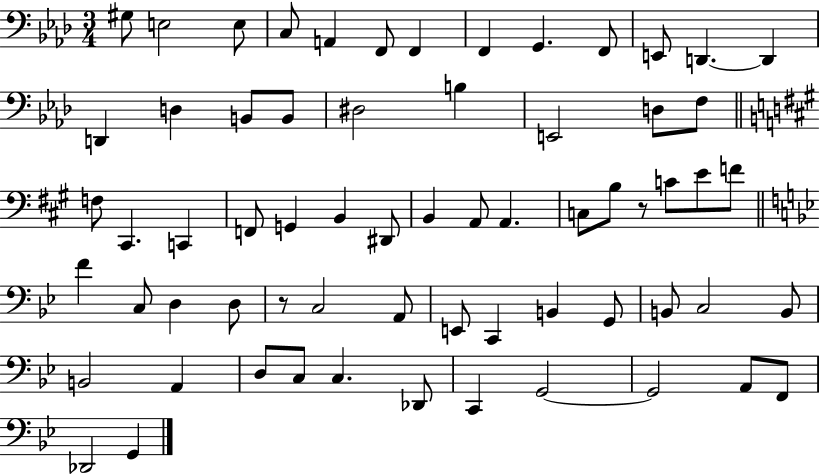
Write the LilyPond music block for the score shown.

{
  \clef bass
  \numericTimeSignature
  \time 3/4
  \key aes \major
  gis8 e2 e8 | c8 a,4 f,8 f,4 | f,4 g,4. f,8 | e,8 d,4.~ d,4 | \break d,4 d4 b,8 b,8 | dis2 b4 | e,2 d8 f8 | \bar "||" \break \key a \major f8 cis,4. c,4 | f,8 g,4 b,4 dis,8 | b,4 a,8 a,4. | c8 b8 r8 c'8 e'8 f'8 | \break \bar "||" \break \key g \minor f'4 c8 d4 d8 | r8 c2 a,8 | e,8 c,4 b,4 g,8 | b,8 c2 b,8 | \break b,2 a,4 | d8 c8 c4. des,8 | c,4 g,2~ | g,2 a,8 f,8 | \break des,2 g,4 | \bar "|."
}